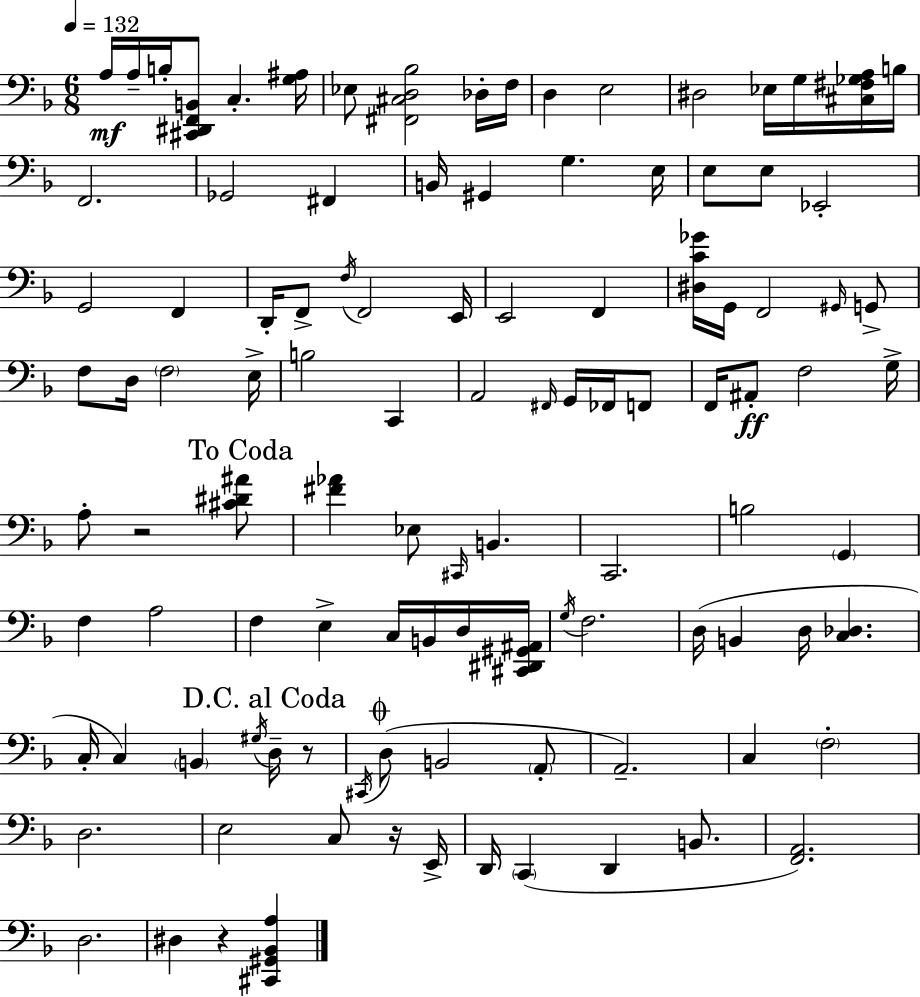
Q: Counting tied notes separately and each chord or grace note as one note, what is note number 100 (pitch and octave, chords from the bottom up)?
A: [F2,A2]